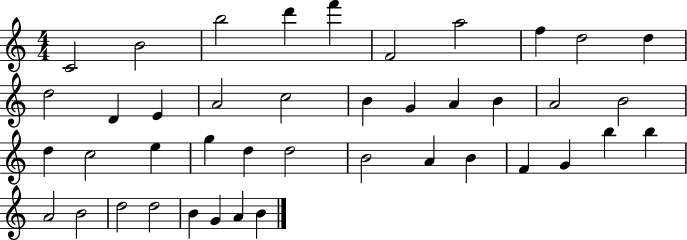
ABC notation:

X:1
T:
M:4/4
L:1/8
K:C
C4 B4 | b4 d'2 f'2 | F4 a4 | f2 d4 d2 |
d4 D2 E2 | A4 c4 | B2 G2 A2 B2 | A4 B4 |
d2 c4 e2 | g2 d2 d4 | B4 A2 B2 | F2 G2 b2 b2 |
A4 B4 | d4 d4 | B2 G2 A2 B2 |]